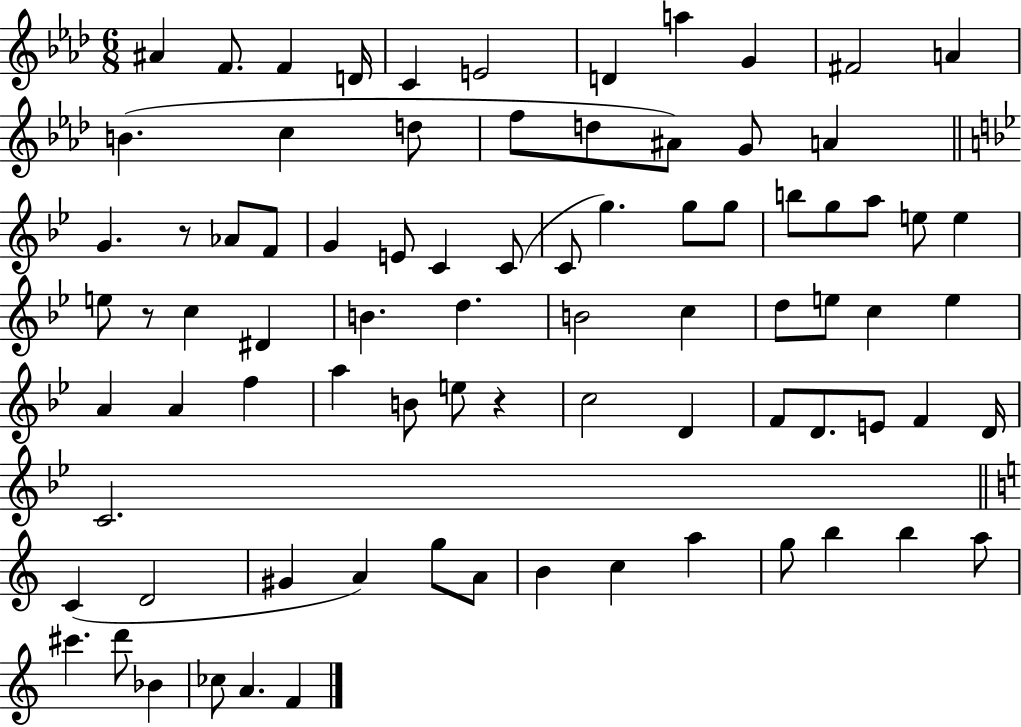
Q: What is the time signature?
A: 6/8